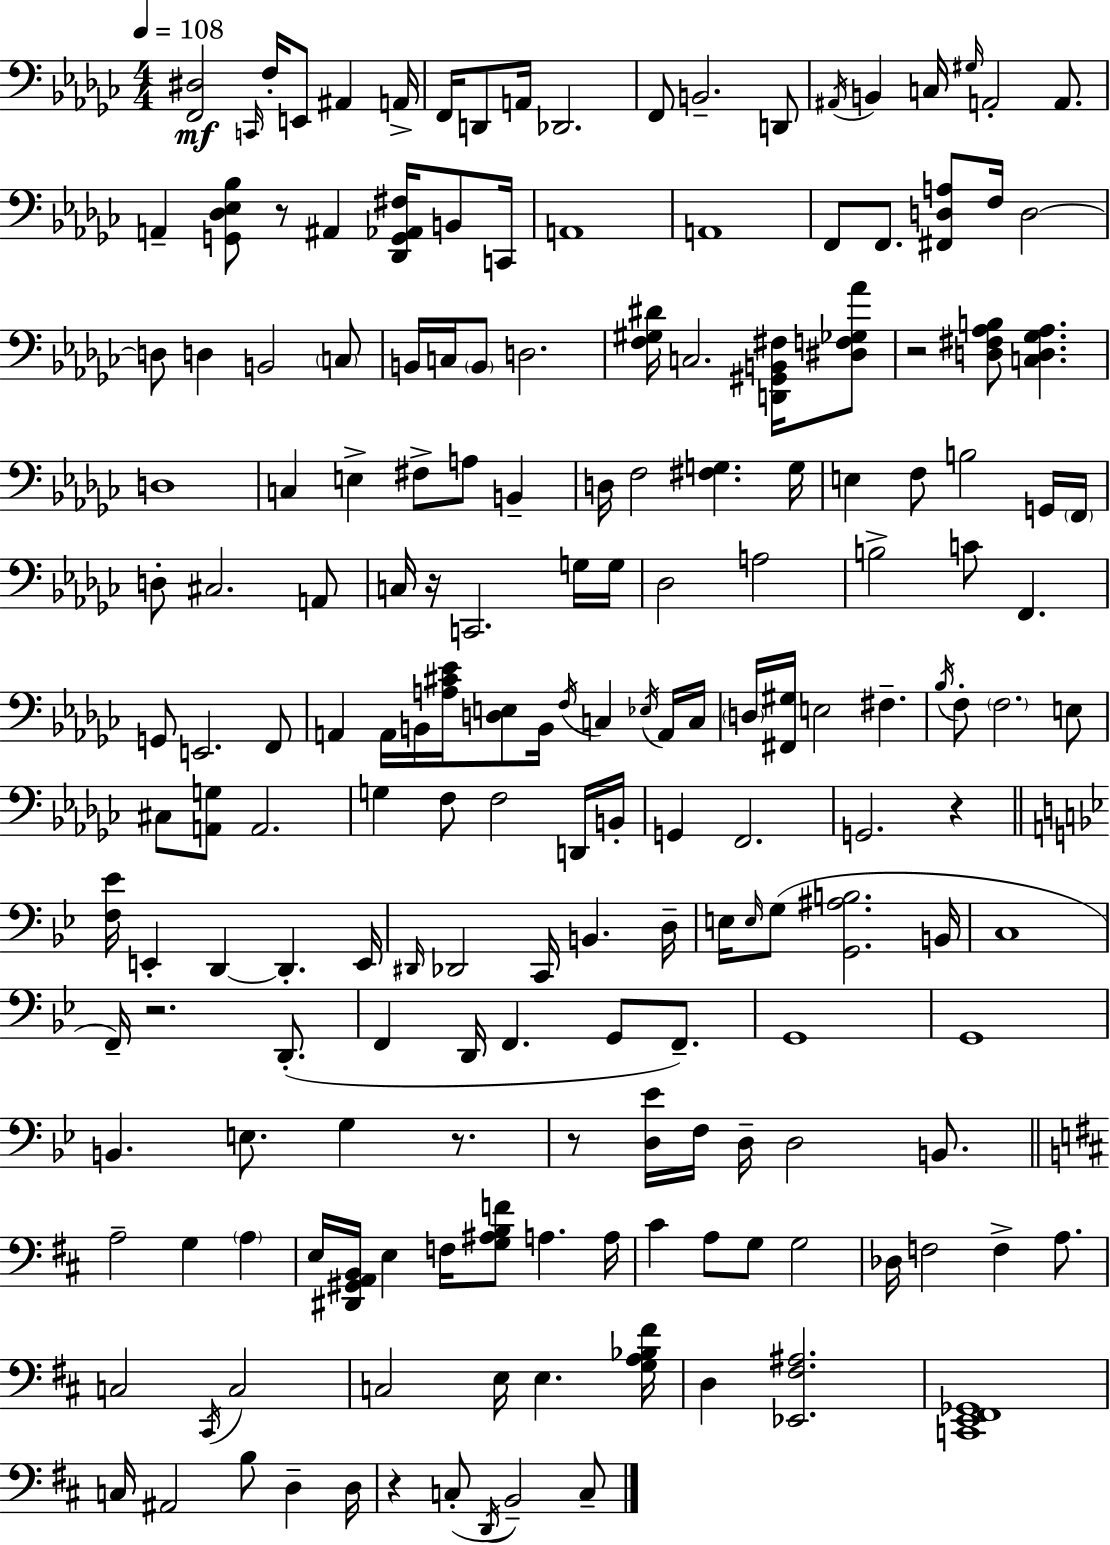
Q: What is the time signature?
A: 4/4